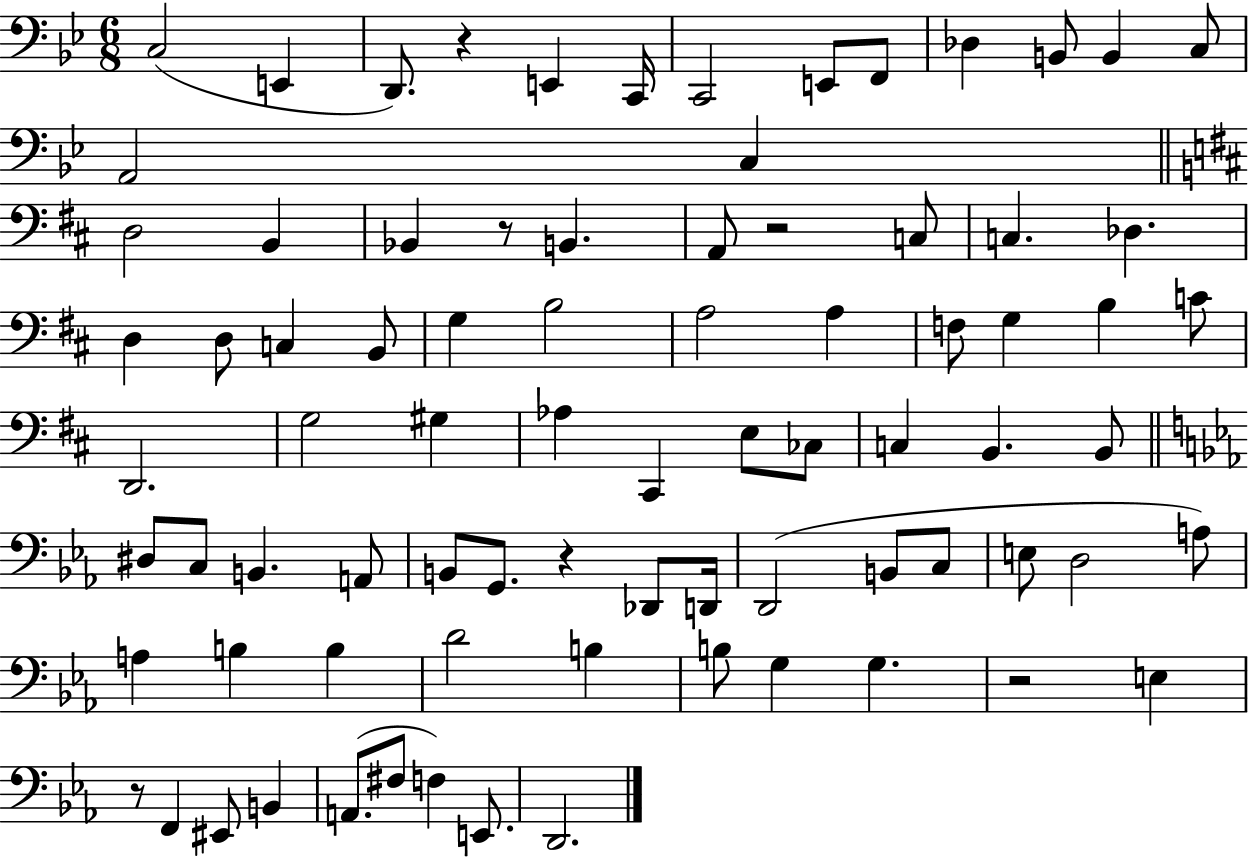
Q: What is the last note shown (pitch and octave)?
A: D2